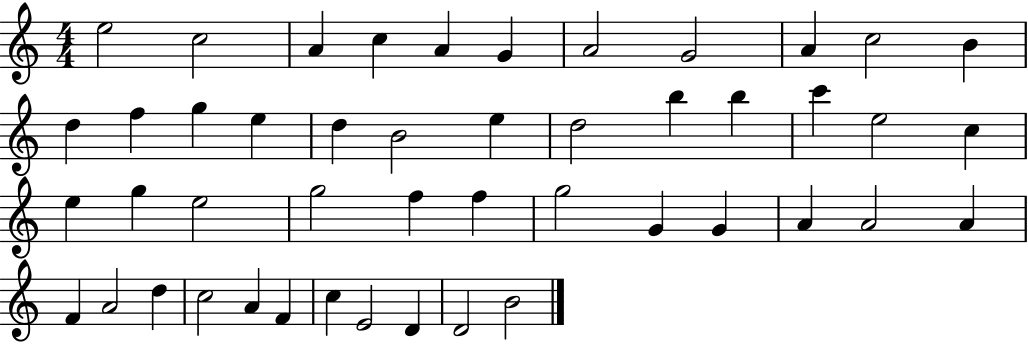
E5/h C5/h A4/q C5/q A4/q G4/q A4/h G4/h A4/q C5/h B4/q D5/q F5/q G5/q E5/q D5/q B4/h E5/q D5/h B5/q B5/q C6/q E5/h C5/q E5/q G5/q E5/h G5/h F5/q F5/q G5/h G4/q G4/q A4/q A4/h A4/q F4/q A4/h D5/q C5/h A4/q F4/q C5/q E4/h D4/q D4/h B4/h